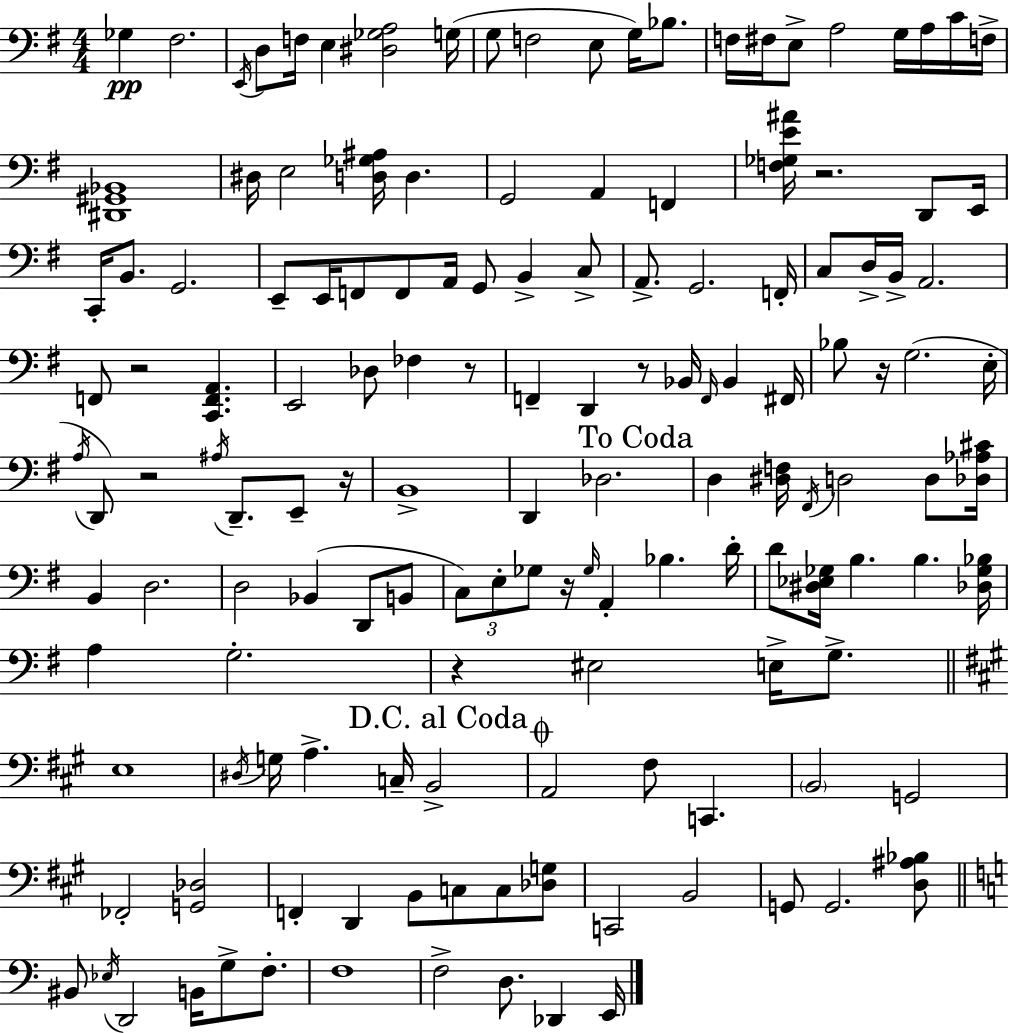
{
  \clef bass
  \numericTimeSignature
  \time 4/4
  \key g \major
  ges4\pp fis2. | \acciaccatura { e,16 } d8 f16 e4 <dis ges a>2 g16( | g8 f2 e8 g16) bes8. | f16 fis16 e8-> a2 g16 a16 c'16 f16-> | \break <dis, gis, bes,>1 | dis16 e2 <d ges ais>16 d4. | g,2 a,4 f,4 | <f ges e' ais'>16 r2. d,8 e,16 | \break c,16-. b,8. g,2. | e,8-- e,16 f,8 f,8 a,16 g,8 b,4-> c8-> | a,8.-> g,2. f,16-. | c8 d16-> b,16-> a,2. | \break f,8 r2 <c, f, a,>4. | e,2 des8 fes4 r8 | f,4-- d,4 r8 bes,16 \grace { f,16 } bes,4 fis,16 | bes8 r16 g2.( e16-. | \break \acciaccatura { a16 } d,8) r2 \acciaccatura { ais16 } d,8.-- e,8-- r16 | b,1-> | d,4 des2. | \once \override Score.RehearsalMark.break-visibility = #begin-of-line-invisible \once \override Score.RehearsalMark.self-alignment-X = #RIGHT \mark "To Coda" d4 <dis f>16 \acciaccatura { fis,16 } d2 d8 <des aes cis'>16 | \break b,4 d2. | d2 bes,4( d,8 b,8 | \tuplet 3/2 { c8) e8-. ges8 } r16 \grace { ges16 } a,4-. bes4. d'16-. | d'8 <dis ees ges>16 b4. b4. <des ges bes>16 | \break a4 g2.-. | r4 eis2 e16-> g8.-> | \bar "||" \break \key a \major e1 | \acciaccatura { dis16 } g16 a4.-> c16-- b,2-> | \once \override Score.RehearsalMark.break-visibility = #begin-of-line-invisible \once \override Score.RehearsalMark.self-alignment-X = #RIGHT \mark "D.C. al Coda" <>^\markup { \musicglyph "scripts.coda" } a,2 fis8 c,4. | \parenthesize b,2 g,2 | \break fes,2-. <g, des>2 | f,4-. d,4 b,8 c8 c8 <des g>8 | c,2 b,2 | g,8 g,2. <d ais bes>8 | \break \bar "||" \break \key c \major bis,8 \acciaccatura { ees16 } d,2 b,16 g8-> f8.-. | f1 | f2-> d8. des,4 e,16 | \bar "|."
}